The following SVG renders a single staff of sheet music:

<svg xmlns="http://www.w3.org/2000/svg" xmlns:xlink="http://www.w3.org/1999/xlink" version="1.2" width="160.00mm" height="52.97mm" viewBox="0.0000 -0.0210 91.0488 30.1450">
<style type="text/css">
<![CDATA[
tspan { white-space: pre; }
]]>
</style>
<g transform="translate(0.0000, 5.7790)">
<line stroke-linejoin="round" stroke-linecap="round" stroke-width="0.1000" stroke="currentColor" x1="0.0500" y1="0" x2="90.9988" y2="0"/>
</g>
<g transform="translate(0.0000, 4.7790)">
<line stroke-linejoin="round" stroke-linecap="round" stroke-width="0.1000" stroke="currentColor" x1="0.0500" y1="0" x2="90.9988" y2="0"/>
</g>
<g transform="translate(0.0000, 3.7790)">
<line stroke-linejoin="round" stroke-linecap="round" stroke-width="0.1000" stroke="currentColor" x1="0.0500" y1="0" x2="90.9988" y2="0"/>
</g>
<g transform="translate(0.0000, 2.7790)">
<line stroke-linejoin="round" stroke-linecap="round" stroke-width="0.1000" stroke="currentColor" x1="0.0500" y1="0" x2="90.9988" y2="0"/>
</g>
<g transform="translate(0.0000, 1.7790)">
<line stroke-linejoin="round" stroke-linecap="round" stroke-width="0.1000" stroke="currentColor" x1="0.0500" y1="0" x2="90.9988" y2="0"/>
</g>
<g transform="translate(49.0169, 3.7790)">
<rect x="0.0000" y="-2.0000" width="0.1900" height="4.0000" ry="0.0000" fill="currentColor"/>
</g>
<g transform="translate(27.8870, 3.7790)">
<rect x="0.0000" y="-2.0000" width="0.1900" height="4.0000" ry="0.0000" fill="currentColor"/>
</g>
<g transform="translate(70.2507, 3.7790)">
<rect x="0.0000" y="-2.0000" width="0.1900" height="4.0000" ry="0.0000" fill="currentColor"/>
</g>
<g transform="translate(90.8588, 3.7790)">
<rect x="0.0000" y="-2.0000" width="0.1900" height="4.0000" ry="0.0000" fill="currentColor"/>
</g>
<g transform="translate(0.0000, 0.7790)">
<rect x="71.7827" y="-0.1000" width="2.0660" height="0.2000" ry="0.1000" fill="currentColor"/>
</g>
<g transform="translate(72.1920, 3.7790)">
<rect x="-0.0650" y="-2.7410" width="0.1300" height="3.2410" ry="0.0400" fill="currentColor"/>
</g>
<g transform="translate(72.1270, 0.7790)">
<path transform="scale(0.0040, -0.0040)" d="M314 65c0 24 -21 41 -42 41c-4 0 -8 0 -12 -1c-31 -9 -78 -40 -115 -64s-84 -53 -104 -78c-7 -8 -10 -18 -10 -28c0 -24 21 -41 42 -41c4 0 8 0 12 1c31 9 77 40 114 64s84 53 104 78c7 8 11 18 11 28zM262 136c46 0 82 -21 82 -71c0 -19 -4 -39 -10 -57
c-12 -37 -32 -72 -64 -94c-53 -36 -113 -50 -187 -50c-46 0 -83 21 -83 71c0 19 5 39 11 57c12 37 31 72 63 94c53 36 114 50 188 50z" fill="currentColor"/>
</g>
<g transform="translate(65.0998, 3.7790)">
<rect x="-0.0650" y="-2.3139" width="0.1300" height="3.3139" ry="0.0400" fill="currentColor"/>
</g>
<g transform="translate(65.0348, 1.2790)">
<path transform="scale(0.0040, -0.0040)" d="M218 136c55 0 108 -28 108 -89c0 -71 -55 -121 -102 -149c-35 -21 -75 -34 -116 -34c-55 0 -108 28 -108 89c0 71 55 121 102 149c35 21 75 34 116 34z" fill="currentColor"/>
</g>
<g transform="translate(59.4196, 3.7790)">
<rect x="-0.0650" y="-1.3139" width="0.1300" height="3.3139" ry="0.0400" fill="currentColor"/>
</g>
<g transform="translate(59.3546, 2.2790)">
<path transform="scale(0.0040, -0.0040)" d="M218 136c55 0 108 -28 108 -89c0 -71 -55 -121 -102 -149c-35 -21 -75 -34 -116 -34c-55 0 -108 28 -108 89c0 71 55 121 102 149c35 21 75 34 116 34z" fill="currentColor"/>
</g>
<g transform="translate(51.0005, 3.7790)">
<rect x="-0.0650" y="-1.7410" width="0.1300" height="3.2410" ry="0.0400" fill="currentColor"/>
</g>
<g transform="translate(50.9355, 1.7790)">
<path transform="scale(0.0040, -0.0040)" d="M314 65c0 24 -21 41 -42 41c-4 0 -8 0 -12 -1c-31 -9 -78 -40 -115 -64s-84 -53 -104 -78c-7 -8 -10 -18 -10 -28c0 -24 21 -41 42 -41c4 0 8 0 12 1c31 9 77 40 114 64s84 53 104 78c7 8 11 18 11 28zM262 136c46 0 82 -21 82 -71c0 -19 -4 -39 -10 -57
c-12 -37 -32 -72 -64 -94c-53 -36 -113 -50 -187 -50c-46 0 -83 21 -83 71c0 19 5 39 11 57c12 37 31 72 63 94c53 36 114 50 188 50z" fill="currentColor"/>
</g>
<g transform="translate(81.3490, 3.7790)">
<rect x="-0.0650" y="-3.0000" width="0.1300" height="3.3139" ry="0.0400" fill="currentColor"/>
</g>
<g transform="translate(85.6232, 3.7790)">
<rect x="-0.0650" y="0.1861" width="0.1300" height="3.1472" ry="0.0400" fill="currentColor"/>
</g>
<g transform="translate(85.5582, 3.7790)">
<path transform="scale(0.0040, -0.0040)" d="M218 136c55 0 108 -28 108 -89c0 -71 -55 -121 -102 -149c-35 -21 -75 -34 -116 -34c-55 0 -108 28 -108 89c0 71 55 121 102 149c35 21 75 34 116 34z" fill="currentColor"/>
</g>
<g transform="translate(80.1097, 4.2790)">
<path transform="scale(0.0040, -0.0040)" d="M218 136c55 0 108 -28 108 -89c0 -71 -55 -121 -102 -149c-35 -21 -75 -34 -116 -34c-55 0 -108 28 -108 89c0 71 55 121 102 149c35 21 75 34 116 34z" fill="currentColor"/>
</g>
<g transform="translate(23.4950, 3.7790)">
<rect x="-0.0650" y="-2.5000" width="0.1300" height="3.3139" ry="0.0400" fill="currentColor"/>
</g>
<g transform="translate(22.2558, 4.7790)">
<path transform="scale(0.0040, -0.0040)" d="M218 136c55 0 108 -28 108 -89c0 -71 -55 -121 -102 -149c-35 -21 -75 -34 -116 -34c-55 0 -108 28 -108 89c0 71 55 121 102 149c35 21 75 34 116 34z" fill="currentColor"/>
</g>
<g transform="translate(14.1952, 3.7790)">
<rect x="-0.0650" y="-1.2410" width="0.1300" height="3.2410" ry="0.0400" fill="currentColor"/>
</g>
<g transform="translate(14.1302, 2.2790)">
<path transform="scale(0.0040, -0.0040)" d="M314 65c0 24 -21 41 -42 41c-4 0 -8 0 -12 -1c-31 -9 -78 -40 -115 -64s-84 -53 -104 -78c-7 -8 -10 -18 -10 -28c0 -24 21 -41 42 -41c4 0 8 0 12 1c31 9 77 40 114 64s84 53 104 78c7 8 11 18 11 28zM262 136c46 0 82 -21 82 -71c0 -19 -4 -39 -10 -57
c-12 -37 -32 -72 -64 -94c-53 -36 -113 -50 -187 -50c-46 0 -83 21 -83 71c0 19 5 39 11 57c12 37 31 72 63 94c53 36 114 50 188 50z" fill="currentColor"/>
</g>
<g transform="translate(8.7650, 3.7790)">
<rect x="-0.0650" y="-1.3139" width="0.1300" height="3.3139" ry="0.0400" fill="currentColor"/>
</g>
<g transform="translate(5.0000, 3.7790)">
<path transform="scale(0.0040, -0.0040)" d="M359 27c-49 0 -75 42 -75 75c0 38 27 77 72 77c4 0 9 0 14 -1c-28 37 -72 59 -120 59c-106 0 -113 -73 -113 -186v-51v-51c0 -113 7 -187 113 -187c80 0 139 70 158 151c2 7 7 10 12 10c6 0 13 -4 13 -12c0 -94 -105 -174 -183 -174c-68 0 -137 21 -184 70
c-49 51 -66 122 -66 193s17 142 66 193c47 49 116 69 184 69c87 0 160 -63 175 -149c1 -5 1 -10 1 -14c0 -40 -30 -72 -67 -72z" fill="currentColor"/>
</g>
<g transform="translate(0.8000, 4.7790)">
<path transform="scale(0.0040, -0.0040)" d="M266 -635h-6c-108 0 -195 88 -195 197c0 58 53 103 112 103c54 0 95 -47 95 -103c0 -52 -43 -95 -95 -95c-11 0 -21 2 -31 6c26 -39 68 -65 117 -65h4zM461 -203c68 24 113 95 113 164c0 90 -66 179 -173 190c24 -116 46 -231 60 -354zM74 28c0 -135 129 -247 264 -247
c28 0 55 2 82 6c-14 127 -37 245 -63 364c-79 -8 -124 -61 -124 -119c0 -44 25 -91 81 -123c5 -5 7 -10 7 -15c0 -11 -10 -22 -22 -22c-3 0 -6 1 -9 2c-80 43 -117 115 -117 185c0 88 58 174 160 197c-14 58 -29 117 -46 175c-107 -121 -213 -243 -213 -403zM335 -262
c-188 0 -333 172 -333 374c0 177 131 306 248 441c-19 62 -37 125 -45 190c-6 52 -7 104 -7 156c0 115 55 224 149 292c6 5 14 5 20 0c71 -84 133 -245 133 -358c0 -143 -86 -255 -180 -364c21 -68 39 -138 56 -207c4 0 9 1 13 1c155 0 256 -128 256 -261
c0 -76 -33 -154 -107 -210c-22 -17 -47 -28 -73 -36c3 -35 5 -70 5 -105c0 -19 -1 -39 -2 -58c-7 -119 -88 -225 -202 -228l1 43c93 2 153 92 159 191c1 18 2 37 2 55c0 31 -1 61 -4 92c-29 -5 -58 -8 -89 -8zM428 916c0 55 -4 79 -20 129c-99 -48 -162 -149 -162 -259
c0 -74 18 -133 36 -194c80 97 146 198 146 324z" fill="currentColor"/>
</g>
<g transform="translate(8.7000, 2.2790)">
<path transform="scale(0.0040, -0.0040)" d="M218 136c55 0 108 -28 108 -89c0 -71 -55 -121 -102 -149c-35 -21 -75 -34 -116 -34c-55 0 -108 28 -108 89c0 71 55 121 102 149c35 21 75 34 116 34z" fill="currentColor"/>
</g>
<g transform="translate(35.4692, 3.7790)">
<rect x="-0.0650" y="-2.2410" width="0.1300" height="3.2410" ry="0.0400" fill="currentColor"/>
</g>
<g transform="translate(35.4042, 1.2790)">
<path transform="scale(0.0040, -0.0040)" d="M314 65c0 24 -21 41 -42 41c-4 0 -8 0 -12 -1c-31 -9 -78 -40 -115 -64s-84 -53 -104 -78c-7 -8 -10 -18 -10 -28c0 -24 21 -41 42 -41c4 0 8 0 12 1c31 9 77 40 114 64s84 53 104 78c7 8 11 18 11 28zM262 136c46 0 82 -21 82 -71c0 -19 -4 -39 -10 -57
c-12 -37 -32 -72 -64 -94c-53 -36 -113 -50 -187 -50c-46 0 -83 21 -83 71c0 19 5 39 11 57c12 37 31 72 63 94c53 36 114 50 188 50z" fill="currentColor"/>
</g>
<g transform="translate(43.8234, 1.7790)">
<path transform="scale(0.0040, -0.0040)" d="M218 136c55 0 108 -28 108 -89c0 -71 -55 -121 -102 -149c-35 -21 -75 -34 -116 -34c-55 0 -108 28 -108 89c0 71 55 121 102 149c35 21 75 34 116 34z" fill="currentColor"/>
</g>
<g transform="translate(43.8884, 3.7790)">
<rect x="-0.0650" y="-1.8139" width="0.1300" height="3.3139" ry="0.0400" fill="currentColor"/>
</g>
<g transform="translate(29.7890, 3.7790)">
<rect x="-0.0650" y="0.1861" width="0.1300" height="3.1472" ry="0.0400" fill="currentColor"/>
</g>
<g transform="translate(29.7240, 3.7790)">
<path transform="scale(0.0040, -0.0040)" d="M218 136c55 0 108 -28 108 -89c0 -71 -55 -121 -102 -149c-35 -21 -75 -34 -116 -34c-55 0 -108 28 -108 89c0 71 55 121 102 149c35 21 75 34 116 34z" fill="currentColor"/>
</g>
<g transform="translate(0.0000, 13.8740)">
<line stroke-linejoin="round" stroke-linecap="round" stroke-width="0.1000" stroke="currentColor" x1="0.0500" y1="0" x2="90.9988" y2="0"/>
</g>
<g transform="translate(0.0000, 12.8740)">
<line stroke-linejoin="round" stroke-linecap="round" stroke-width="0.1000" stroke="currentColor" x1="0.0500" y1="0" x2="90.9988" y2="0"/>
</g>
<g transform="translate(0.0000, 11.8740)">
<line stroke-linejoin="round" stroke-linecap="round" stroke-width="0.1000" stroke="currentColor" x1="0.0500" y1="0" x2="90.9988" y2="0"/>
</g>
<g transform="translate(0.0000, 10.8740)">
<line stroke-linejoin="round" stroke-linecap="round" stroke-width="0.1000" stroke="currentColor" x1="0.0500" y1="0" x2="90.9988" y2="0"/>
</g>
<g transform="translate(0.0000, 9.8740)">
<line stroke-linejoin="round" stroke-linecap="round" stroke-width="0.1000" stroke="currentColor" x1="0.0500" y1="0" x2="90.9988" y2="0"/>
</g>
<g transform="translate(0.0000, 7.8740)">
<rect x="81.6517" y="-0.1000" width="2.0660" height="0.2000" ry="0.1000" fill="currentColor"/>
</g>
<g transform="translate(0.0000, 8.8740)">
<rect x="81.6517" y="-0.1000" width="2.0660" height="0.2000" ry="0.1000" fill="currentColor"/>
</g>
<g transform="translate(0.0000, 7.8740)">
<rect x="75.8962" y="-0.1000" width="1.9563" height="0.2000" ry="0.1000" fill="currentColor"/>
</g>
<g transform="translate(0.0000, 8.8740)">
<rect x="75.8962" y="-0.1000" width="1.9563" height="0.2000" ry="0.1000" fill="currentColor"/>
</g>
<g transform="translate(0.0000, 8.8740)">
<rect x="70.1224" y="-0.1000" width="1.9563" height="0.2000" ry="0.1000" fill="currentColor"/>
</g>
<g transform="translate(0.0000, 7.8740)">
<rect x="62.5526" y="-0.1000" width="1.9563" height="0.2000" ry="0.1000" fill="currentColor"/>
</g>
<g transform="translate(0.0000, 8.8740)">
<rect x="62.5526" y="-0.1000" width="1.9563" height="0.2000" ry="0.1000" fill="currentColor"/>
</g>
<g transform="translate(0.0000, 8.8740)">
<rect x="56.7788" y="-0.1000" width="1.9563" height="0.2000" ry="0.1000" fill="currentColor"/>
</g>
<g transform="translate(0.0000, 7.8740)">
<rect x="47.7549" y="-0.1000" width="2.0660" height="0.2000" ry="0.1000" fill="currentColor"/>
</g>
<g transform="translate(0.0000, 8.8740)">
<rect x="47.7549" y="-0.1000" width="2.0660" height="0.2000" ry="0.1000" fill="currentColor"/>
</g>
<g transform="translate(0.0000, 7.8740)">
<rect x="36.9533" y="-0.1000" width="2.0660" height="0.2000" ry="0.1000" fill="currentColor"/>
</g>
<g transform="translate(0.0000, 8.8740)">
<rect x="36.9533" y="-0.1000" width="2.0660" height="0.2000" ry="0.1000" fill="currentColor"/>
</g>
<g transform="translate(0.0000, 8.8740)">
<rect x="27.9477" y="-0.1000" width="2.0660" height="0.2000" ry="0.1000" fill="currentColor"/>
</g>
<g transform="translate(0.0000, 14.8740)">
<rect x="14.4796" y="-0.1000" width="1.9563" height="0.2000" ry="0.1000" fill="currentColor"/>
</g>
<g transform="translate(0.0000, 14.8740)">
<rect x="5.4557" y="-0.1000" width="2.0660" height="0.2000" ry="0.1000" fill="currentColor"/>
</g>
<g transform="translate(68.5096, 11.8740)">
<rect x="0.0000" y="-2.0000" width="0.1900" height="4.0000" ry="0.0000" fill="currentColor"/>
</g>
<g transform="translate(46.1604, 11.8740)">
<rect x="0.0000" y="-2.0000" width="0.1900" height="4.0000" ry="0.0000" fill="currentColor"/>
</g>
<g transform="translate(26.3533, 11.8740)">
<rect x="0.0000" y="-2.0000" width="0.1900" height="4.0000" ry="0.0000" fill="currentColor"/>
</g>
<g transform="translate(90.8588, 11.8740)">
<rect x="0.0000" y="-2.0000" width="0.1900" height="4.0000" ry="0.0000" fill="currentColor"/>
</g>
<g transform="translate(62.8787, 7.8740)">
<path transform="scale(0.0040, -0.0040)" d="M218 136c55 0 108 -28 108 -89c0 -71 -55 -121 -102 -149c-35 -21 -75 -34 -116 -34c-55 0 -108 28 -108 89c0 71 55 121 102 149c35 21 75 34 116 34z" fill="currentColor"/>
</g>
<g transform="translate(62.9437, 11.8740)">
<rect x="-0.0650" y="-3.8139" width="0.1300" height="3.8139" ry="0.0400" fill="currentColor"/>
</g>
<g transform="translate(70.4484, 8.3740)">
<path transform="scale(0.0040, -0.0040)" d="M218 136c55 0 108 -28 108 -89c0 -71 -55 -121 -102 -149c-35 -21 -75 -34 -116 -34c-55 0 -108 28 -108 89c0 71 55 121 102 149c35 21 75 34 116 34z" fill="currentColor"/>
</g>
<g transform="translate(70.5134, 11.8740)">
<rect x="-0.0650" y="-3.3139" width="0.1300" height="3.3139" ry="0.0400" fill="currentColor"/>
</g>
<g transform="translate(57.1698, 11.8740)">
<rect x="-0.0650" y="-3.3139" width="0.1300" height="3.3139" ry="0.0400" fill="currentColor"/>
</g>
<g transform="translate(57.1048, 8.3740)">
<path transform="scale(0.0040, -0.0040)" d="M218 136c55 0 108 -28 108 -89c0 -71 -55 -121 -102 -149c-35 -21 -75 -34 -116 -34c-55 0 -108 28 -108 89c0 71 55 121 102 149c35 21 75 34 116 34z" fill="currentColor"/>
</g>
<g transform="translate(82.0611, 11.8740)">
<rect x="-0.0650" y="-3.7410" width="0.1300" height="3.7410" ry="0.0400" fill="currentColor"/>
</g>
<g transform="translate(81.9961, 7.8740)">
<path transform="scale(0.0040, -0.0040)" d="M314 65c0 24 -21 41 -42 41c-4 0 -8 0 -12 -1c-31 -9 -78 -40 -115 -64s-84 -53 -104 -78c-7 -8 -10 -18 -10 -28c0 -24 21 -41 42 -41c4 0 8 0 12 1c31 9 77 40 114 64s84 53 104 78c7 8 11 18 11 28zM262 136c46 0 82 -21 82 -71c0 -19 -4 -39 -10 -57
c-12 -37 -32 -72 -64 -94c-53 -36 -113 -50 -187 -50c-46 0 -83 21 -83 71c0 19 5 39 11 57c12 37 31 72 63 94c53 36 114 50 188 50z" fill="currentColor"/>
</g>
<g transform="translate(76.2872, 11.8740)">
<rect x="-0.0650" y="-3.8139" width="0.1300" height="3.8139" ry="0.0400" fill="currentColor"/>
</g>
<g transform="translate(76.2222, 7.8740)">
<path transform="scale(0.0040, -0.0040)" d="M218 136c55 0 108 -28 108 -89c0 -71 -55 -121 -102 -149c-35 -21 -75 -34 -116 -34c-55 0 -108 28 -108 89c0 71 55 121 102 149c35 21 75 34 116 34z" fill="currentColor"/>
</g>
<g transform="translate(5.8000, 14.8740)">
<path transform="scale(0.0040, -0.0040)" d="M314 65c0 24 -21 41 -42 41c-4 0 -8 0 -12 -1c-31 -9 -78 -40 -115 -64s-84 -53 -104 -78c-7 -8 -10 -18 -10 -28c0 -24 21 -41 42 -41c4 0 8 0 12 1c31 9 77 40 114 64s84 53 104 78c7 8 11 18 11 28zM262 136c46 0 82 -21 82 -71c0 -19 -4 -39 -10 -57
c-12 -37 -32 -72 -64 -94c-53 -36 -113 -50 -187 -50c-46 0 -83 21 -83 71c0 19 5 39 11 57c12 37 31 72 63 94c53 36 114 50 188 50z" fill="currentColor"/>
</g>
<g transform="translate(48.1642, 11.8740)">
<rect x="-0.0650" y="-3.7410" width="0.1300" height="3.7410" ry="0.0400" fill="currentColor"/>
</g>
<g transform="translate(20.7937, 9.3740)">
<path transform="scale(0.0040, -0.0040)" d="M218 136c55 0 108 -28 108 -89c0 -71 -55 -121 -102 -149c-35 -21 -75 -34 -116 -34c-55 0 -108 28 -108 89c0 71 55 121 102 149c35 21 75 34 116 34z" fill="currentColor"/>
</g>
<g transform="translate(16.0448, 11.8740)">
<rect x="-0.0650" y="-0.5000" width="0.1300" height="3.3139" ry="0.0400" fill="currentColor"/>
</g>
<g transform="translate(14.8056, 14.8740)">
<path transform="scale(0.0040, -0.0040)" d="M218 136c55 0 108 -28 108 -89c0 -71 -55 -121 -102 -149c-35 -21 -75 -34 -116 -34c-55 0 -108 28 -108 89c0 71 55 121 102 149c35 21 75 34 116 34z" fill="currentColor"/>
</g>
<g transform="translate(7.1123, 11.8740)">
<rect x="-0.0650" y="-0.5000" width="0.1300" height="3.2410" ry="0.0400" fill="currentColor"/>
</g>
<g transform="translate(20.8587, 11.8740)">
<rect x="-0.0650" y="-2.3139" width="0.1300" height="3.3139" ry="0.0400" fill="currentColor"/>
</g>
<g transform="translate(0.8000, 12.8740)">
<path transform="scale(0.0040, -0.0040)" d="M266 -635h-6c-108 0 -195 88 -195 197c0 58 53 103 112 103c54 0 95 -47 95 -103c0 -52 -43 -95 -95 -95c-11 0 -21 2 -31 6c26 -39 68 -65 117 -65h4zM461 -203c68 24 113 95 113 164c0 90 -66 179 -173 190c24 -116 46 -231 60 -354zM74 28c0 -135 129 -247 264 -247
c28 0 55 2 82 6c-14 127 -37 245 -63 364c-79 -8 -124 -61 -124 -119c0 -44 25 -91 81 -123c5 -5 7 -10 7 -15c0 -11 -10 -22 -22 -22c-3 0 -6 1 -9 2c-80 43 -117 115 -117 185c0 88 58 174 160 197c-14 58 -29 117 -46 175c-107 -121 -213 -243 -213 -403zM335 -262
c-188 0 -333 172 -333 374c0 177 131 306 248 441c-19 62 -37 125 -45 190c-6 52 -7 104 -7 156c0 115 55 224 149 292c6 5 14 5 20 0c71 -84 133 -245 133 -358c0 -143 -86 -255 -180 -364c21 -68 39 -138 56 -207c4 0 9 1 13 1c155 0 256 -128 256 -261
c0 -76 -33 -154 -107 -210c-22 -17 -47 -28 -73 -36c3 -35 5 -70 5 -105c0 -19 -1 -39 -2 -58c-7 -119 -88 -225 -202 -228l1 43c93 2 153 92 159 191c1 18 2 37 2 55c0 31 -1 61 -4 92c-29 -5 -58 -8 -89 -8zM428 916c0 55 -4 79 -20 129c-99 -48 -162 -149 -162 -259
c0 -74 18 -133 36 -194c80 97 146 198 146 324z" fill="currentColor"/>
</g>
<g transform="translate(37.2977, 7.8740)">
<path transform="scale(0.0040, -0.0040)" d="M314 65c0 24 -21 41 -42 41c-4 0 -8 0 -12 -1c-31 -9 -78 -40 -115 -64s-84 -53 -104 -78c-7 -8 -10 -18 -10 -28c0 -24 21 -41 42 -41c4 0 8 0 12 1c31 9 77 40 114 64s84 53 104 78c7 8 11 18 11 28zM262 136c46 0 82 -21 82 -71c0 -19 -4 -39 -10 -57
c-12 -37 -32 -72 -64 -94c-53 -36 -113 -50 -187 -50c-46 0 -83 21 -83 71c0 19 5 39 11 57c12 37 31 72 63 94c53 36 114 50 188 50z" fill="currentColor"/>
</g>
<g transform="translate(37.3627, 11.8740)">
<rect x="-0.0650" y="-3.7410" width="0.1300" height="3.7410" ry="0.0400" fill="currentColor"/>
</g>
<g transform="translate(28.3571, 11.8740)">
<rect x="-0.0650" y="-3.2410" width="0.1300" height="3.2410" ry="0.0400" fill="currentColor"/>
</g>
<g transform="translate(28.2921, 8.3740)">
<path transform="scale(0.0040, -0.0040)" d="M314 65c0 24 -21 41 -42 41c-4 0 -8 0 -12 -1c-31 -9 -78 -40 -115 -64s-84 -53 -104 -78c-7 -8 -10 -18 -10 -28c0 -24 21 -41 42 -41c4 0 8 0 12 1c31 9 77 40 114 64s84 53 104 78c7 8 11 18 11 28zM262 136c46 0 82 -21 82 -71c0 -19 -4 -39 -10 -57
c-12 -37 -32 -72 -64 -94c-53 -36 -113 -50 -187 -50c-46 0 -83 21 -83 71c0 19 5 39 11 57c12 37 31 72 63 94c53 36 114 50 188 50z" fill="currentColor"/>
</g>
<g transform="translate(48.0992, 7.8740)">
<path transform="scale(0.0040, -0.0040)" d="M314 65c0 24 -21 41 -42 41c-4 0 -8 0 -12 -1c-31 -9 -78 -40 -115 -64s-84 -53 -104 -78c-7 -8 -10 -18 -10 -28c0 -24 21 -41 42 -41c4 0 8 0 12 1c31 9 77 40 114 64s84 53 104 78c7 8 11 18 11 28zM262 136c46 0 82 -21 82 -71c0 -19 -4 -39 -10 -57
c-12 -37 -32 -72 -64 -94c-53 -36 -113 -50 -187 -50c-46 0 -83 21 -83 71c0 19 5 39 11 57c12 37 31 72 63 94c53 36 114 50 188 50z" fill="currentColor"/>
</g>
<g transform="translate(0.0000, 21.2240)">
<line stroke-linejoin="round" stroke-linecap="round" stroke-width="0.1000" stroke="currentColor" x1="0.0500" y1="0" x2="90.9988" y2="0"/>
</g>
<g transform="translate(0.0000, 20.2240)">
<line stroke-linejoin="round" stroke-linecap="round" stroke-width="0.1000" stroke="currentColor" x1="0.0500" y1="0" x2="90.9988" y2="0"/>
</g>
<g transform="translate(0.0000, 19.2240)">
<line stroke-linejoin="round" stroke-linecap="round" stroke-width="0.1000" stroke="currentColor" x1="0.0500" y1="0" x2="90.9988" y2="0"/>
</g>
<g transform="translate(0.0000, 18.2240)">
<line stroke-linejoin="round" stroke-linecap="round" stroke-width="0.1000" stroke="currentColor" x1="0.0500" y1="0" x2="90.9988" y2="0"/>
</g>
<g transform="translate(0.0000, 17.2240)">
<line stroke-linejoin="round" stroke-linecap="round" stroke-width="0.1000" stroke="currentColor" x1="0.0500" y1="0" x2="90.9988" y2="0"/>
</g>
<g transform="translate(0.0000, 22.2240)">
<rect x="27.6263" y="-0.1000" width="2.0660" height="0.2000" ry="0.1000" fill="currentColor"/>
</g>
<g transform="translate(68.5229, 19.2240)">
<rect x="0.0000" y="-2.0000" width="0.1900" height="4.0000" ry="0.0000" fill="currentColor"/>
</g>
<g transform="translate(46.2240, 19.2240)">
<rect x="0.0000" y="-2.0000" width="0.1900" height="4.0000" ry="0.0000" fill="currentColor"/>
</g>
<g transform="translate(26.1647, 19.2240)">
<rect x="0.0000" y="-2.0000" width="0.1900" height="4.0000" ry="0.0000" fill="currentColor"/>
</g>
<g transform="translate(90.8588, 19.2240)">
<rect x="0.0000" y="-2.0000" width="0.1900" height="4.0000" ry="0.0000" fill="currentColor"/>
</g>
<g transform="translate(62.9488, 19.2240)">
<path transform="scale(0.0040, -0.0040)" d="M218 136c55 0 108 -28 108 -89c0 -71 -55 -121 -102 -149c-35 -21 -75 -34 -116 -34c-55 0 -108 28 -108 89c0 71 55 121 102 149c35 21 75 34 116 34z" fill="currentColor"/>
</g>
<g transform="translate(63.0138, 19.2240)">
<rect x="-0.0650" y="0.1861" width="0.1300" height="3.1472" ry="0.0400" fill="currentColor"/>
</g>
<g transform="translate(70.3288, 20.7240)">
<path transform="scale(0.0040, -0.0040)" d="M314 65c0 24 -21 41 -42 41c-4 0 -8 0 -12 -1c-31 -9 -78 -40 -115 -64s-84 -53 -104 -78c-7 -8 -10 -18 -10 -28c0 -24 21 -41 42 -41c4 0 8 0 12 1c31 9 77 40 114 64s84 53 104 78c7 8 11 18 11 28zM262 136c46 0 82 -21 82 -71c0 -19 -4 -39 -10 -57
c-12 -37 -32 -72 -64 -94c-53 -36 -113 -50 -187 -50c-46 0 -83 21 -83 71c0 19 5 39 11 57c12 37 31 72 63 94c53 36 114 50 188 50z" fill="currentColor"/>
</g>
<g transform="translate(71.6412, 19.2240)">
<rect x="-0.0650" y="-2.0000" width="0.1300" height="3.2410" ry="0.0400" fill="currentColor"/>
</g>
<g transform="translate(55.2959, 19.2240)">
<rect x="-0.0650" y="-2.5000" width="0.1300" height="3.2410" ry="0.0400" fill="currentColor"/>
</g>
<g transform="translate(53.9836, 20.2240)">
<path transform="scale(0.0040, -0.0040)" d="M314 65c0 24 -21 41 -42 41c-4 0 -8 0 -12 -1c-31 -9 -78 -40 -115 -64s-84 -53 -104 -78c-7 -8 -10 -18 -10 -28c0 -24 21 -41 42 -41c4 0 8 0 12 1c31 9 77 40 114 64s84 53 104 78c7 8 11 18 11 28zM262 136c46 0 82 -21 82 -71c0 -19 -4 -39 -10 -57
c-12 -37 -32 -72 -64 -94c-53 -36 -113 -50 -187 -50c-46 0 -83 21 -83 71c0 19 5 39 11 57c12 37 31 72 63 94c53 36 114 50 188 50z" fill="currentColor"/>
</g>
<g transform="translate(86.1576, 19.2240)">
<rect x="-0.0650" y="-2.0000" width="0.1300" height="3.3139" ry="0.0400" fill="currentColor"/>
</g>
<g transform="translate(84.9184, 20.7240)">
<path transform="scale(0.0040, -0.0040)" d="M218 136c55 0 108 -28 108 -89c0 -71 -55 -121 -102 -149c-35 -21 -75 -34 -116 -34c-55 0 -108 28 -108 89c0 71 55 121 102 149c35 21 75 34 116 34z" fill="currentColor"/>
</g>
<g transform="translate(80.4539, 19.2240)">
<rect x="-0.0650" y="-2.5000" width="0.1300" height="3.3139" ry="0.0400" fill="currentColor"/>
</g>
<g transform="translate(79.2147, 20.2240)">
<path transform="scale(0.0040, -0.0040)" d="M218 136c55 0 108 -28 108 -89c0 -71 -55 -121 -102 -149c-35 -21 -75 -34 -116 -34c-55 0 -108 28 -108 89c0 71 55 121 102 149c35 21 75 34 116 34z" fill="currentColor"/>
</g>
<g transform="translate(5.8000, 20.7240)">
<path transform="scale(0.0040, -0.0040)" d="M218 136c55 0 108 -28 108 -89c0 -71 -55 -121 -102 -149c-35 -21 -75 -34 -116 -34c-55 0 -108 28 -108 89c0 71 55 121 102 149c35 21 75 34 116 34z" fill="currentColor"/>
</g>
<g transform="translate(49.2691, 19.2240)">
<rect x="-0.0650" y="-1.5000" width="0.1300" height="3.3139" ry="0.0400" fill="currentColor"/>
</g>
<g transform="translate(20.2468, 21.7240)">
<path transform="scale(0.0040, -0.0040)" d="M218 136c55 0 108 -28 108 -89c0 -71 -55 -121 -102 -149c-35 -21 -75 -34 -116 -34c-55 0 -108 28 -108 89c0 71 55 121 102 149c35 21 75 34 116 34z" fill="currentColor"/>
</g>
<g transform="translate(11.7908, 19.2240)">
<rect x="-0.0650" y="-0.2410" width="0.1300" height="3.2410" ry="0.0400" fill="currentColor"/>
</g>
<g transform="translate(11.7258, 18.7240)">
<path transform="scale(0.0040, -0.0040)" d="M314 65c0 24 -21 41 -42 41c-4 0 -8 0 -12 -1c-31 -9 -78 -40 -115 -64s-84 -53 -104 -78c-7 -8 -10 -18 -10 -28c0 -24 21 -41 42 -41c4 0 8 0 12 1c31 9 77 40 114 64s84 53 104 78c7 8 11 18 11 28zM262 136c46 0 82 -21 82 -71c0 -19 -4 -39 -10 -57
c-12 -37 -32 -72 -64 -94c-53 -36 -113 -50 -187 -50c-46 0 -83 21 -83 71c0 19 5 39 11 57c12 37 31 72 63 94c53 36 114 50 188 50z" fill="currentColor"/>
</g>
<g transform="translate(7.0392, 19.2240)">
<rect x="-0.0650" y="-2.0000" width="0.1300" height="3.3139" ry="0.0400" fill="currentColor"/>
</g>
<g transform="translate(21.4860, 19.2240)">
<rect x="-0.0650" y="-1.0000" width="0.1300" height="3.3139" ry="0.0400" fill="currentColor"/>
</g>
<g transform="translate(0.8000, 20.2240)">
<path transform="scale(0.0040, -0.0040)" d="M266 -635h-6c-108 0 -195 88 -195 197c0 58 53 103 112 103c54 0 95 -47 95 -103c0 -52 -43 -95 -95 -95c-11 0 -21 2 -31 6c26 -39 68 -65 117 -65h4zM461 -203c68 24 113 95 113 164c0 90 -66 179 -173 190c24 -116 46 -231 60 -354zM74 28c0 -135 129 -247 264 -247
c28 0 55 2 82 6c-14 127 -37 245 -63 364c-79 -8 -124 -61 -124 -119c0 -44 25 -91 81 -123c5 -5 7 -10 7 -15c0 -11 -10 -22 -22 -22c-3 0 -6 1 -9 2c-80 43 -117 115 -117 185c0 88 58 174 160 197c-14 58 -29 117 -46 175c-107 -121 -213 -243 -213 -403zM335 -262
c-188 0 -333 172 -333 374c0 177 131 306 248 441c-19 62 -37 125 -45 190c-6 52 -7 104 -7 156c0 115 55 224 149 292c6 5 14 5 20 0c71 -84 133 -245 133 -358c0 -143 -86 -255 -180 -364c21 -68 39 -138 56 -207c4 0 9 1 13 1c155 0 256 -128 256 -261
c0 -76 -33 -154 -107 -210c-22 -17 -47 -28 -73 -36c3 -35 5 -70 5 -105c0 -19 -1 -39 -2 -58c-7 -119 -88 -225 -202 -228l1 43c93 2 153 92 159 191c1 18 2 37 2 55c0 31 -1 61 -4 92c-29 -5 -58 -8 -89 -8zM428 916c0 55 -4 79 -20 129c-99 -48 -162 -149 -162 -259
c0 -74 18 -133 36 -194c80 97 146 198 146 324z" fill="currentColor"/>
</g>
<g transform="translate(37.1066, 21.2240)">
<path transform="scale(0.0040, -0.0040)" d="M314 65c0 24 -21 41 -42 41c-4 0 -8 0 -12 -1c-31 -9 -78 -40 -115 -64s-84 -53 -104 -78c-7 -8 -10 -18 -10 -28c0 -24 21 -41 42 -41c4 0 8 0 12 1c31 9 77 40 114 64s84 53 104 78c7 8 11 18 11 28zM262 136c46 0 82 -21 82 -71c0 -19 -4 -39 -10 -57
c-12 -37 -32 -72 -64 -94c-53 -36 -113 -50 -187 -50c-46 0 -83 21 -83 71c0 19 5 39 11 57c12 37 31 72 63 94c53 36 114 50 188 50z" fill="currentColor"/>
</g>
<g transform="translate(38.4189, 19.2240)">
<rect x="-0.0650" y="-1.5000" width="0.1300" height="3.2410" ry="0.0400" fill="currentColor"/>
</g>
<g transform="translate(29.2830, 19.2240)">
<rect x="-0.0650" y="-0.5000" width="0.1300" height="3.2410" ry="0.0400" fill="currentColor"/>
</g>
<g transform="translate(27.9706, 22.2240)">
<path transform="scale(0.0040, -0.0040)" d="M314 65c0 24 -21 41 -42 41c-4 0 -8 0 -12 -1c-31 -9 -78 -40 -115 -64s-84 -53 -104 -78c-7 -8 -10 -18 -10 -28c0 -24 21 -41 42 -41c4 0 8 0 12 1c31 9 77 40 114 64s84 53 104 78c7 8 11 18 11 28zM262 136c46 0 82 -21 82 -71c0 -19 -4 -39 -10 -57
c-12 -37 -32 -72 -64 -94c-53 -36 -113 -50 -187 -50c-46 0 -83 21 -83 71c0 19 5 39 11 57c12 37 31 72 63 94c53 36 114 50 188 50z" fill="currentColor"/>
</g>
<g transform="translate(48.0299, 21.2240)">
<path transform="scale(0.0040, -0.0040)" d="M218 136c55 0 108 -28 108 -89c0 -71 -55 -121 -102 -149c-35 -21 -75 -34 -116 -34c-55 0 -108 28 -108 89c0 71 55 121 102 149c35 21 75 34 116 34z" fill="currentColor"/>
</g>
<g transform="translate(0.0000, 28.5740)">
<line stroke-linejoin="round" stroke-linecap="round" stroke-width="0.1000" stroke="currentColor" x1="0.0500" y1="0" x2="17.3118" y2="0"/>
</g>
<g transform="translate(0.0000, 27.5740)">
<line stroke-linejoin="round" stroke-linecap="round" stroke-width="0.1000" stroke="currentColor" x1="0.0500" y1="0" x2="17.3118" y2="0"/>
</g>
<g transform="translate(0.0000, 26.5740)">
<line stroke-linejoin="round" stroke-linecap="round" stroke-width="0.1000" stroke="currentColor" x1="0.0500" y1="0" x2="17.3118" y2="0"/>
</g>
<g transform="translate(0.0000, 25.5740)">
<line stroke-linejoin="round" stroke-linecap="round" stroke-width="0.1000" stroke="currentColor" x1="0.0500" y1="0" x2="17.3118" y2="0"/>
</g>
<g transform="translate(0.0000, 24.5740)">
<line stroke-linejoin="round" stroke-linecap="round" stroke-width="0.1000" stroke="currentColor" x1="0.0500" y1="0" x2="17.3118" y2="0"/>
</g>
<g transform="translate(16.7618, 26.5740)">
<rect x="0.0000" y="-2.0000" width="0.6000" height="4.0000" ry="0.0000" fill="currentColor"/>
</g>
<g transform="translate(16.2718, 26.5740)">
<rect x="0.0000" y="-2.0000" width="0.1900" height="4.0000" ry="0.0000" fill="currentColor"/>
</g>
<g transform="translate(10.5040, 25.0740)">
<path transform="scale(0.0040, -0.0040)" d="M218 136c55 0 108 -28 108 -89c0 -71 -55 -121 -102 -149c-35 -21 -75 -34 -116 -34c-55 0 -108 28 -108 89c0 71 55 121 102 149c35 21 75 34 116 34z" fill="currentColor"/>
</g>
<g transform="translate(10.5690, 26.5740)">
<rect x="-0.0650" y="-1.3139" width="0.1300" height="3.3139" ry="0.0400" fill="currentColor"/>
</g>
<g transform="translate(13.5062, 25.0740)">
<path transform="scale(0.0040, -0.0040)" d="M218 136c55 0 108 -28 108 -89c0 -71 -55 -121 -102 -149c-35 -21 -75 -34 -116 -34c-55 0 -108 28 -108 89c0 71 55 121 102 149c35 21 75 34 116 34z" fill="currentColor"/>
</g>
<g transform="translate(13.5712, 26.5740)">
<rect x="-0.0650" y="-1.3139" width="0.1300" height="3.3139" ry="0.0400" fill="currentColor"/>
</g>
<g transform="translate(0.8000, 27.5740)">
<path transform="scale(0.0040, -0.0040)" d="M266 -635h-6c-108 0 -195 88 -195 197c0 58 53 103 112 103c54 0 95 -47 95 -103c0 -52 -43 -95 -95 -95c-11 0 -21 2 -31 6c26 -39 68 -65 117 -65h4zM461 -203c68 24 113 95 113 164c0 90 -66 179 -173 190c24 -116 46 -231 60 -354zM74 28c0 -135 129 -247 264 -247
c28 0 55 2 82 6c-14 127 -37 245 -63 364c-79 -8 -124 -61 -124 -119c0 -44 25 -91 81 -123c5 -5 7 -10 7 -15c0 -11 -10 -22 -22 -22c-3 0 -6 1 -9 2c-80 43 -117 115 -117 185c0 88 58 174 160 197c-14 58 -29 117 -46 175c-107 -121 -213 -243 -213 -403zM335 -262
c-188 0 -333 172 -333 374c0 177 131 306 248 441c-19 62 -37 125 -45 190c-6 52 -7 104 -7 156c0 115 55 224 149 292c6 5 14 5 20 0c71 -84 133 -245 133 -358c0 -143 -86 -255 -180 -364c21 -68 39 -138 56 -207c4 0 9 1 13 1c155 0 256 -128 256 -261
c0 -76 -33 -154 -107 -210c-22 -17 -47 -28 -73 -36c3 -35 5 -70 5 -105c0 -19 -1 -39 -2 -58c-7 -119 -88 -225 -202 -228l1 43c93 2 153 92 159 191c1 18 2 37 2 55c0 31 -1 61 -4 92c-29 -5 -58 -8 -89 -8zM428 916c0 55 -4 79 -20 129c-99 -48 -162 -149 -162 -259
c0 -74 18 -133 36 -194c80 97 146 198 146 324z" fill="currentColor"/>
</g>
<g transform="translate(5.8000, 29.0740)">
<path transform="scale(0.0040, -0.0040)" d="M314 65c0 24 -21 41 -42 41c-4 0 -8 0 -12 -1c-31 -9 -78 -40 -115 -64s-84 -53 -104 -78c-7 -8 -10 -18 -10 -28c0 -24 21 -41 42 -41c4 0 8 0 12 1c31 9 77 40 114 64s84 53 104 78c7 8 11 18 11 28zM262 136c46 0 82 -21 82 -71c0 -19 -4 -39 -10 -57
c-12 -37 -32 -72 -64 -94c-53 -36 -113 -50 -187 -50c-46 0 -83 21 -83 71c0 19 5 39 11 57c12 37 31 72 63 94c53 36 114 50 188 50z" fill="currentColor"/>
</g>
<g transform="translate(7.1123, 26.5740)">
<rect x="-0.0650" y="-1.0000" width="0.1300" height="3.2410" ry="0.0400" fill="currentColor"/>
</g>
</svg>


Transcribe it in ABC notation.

X:1
T:
M:C
L:1/8
K:C
e2 e4 G2 | B2 g4 f2 | f4 e2 g2 | a4 A2 B2 |
C4 C2 g2 | b4 c'4 | c'4 b2 c'2 | b2 c'2 c'4 |
F2 c4 D2 | C4 E4 | E2 G4 B2 | F4 G2 F2 |
D4 e2 e2 |]